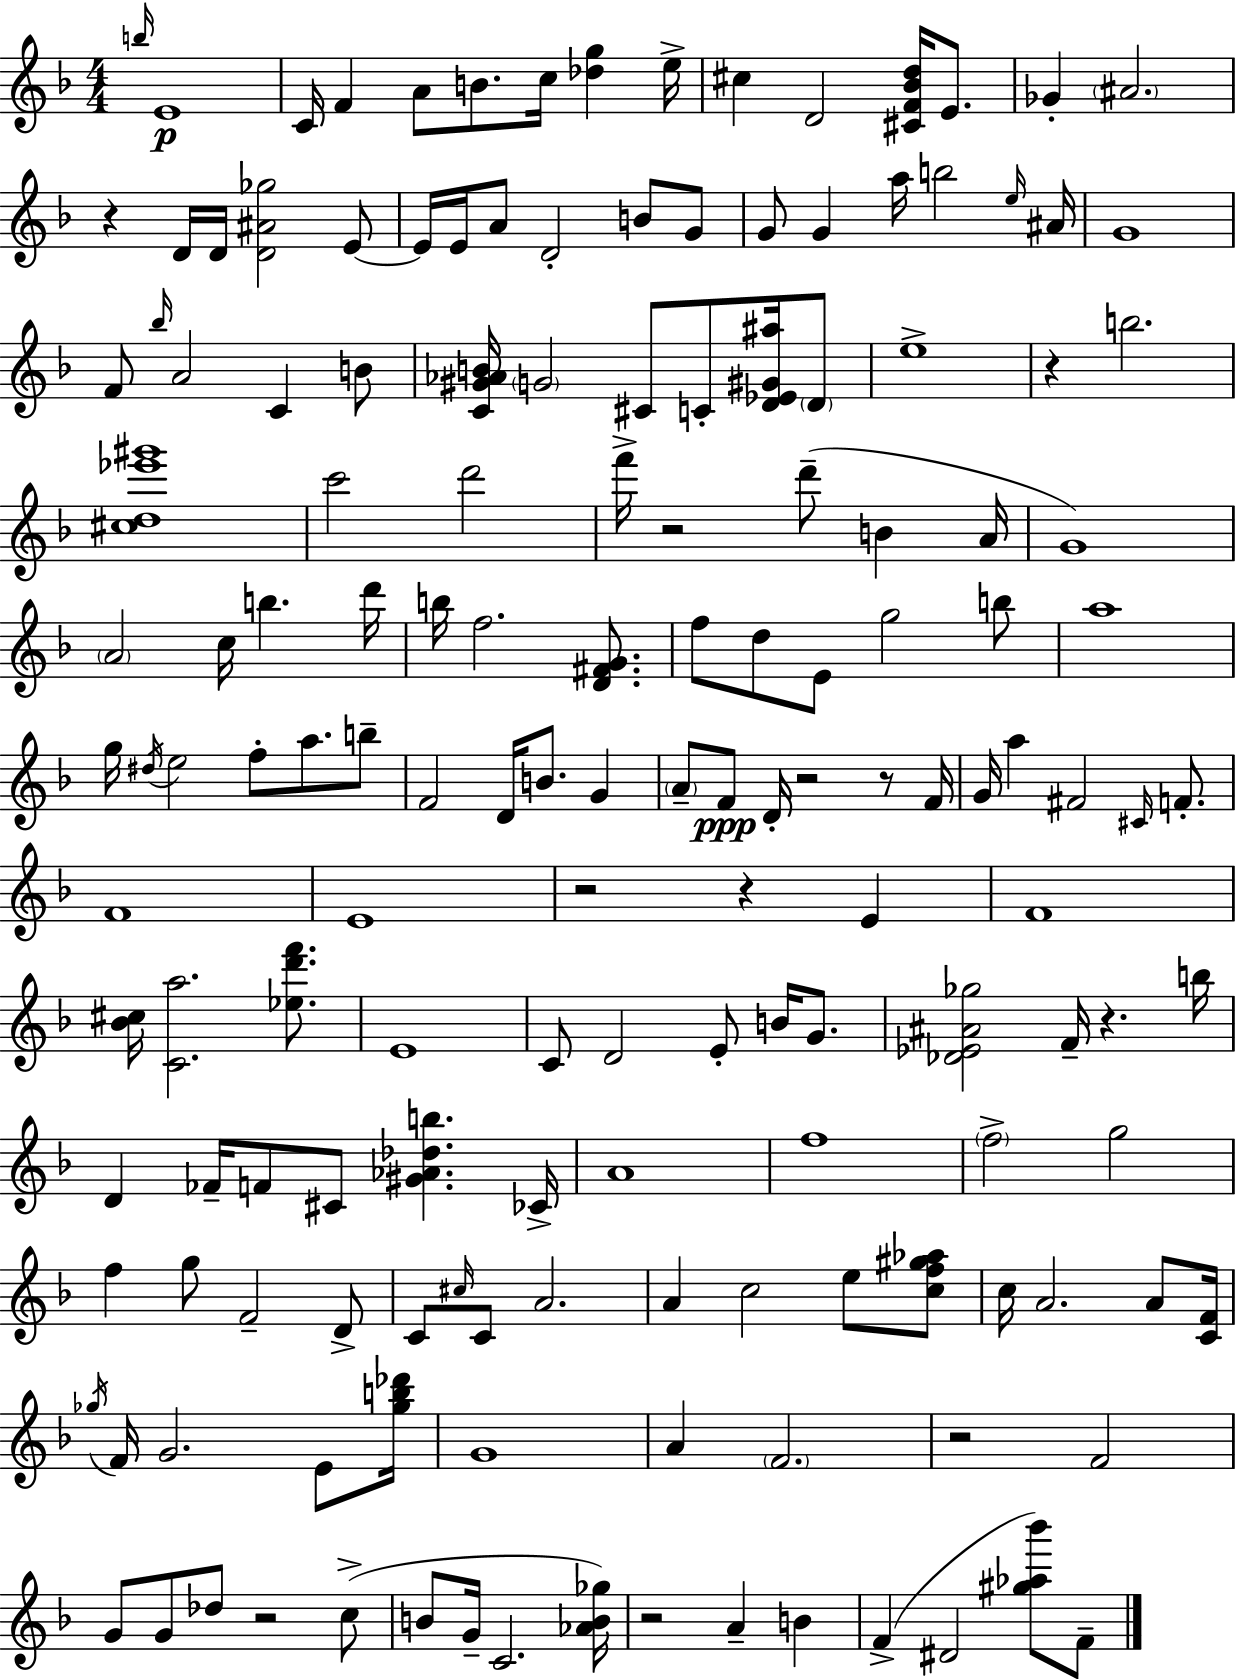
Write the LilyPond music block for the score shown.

{
  \clef treble
  \numericTimeSignature
  \time 4/4
  \key d \minor
  \grace { b''16 }\p e'1 | c'16 f'4 a'8 b'8. c''16 <des'' g''>4 e''16-> | cis''4 d'2 <cis' f' bes' d''>16 e'8. | ges'4-. \parenthesize ais'2. | \break r4 d'16 d'16 <d' ais' ges''>2 e'8~ | e'16 e'16 a'8 d'2-. b'8 g'8 | g'8 g'4 a''16 b''2 \grace { e''16 } ais'16 | g'1 | \break f'8 \grace { bes''16 } a'2 c'4 b'8 | <c' gis' aes' b'>16 \parenthesize g'2 cis'8 c'8-. <d' ees' gis' ais''>16 \parenthesize d'8 | e''1-> | r4 b''2. | \break <cis'' d'' ees''' gis'''>1 | c'''2 d'''2 | f'''16-> r2 d'''8--( b'4 a'16 | g'1) | \break \parenthesize a'2 c''16 b''4. d'''16 | b''16 f''2. <d' fis' g'>8. | f''8 d''8 e'8 g''2 b''8 | a''1 | \break g''16 \acciaccatura { dis''16 } e''2 f''8-. a''8. b''8-- | f'2 d'16 b'8. g'4 | \parenthesize a'8-- f'8\ppp d'16-. r2 r8 f'16 | g'16 a''4 fis'2 \grace { cis'16 } f'8.-. | \break f'1 | e'1 | r2 r4 e'4 | f'1 | \break <bes' cis''>16 <c' a''>2. <ees'' d''' f'''>8. | e'1 | c'8 d'2 e'8-. b'16 g'8. | <des' ees' ais' ges''>2 f'16-- r4. b''16 | \break d'4 fes'16-- f'8 cis'8 <gis' aes' des'' b''>4. ces'16-> | a'1 | f''1 | \parenthesize f''2-> g''2 | \break f''4 g''8 f'2-- d'8-> | c'8 \grace { cis''16 } c'8 a'2. | a'4 c''2 e''8 <c'' f'' gis'' aes''>8 | c''16 a'2. a'8 <c' f'>16 | \break \acciaccatura { ges''16 } f'16 g'2. e'8 <ges'' b'' des'''>16 | g'1 | a'4 \parenthesize f'2. | r2 f'2 | \break g'8 g'8 des''8 r2 c''8->( | b'8 g'16-- c'2. <aes' b' ges''>16) | r2 a'4-- b'4 | f'4->( dis'2 <gis'' aes'' bes'''>8) f'8-- | \break \bar "|."
}